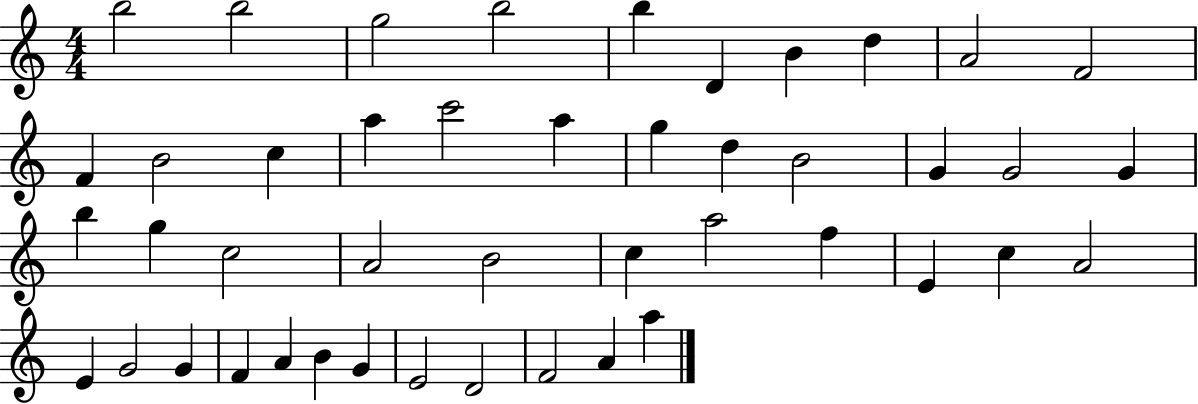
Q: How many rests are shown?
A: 0